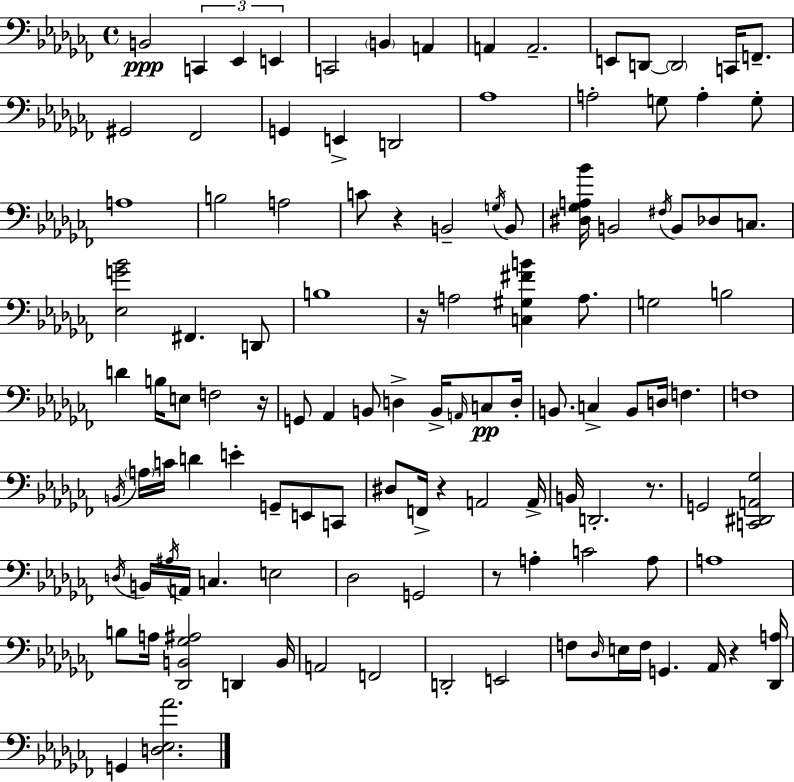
B2/h 3(C2/q Eb2/q E2/q) C2/h B2/q A2/q A2/q A2/h. E2/e D2/e D2/h C2/s F2/e. G#2/h Fb2/h G2/q E2/q D2/h Ab3/w A3/h G3/e A3/q G3/e A3/w B3/h A3/h C4/e R/q B2/h {G3/s} B2/e [D#3,Gb3,A3,Bb4]/s B2/h {F#3/s} B2/e Db3/e C3/e. [Eb3,G4,Bb4]/h F#2/q. D2/e B3/w R/s A3/h [C3,G#3,F#4,B4]/q A3/e. G3/h B3/h D4/q B3/s E3/e F3/h R/s G2/e Ab2/q B2/e D3/q B2/s {A2/s} C3/e D3/s B2/e. C3/q B2/e D3/s F3/q. F3/w {B2/s} A3/s C4/s D4/q E4/q G2/e E2/e C2/e D#3/e F2/s R/q A2/h A2/s B2/s D2/h. R/e. G2/h [C2,D#2,A2,Gb3]/h {D3/s} B2/s {A#3/s} A2/s C3/q. E3/h Db3/h G2/h R/e A3/q C4/h A3/e A3/w B3/e A3/s [Db2,B2,Gb3,A#3]/h D2/q B2/s A2/h F2/h D2/h E2/h F3/e {Db3/s} E3/s F3/s G2/q. Ab2/s R/q [Db2,A3]/s G2/q [D3,Eb3,Ab4]/h.